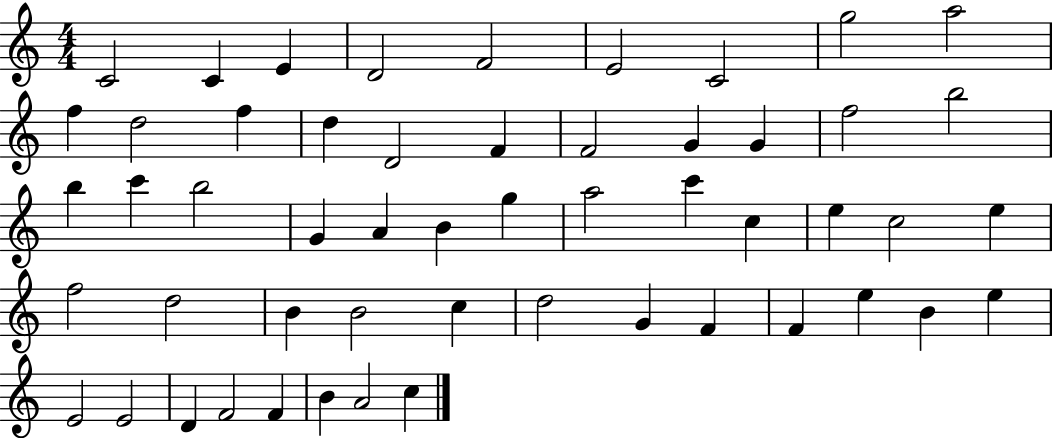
{
  \clef treble
  \numericTimeSignature
  \time 4/4
  \key c \major
  c'2 c'4 e'4 | d'2 f'2 | e'2 c'2 | g''2 a''2 | \break f''4 d''2 f''4 | d''4 d'2 f'4 | f'2 g'4 g'4 | f''2 b''2 | \break b''4 c'''4 b''2 | g'4 a'4 b'4 g''4 | a''2 c'''4 c''4 | e''4 c''2 e''4 | \break f''2 d''2 | b'4 b'2 c''4 | d''2 g'4 f'4 | f'4 e''4 b'4 e''4 | \break e'2 e'2 | d'4 f'2 f'4 | b'4 a'2 c''4 | \bar "|."
}